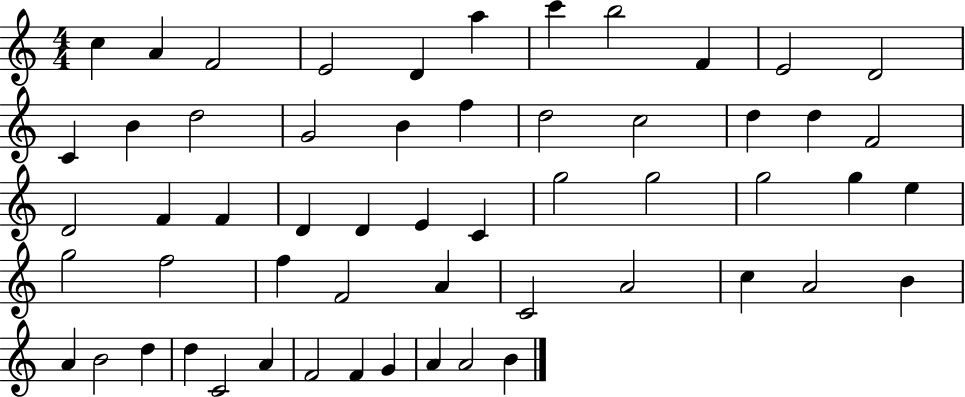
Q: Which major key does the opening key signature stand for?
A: C major